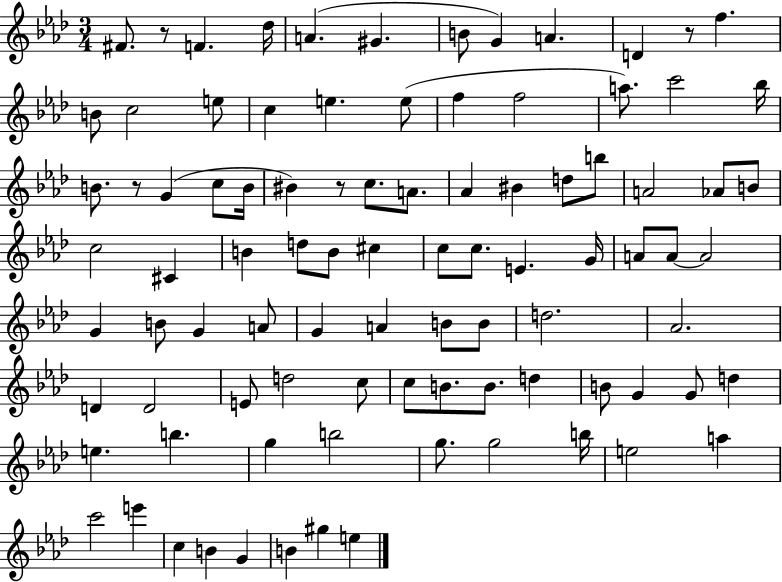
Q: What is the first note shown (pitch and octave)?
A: F#4